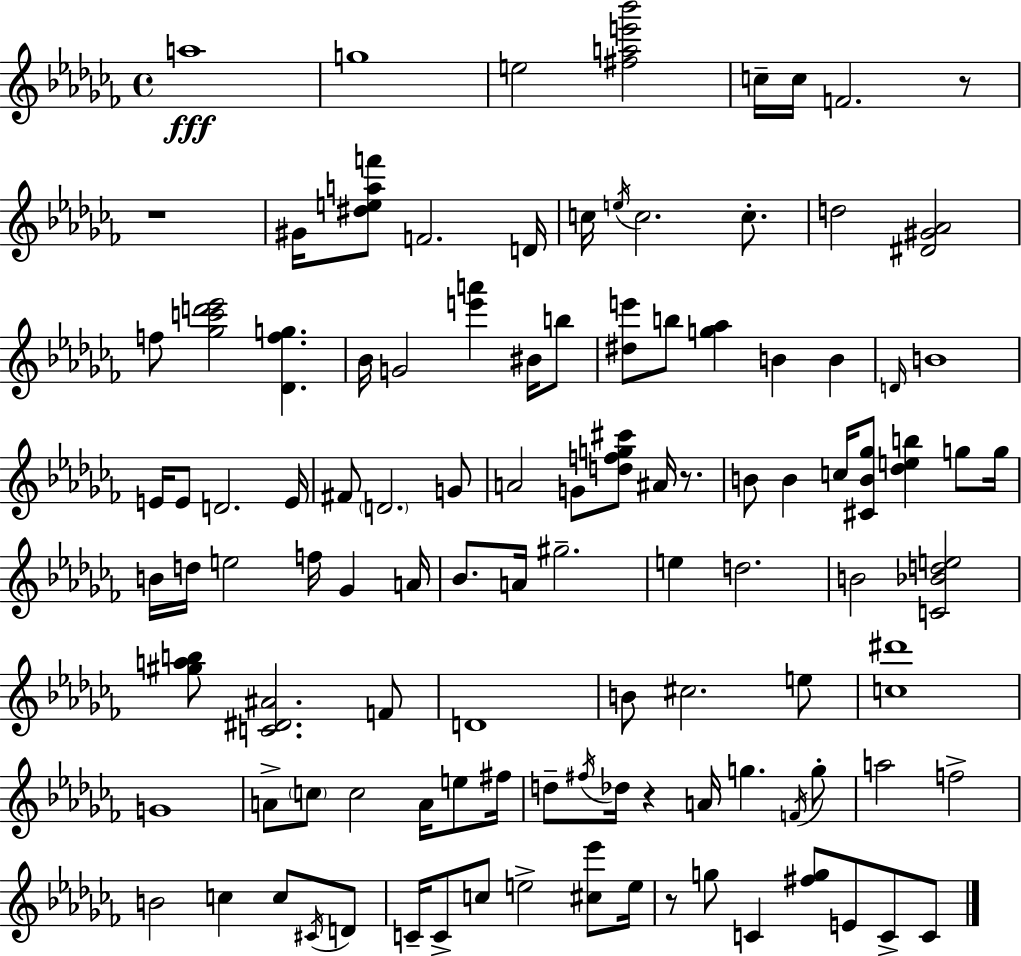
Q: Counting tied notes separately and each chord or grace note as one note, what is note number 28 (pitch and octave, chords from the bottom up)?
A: [G5,Ab5]